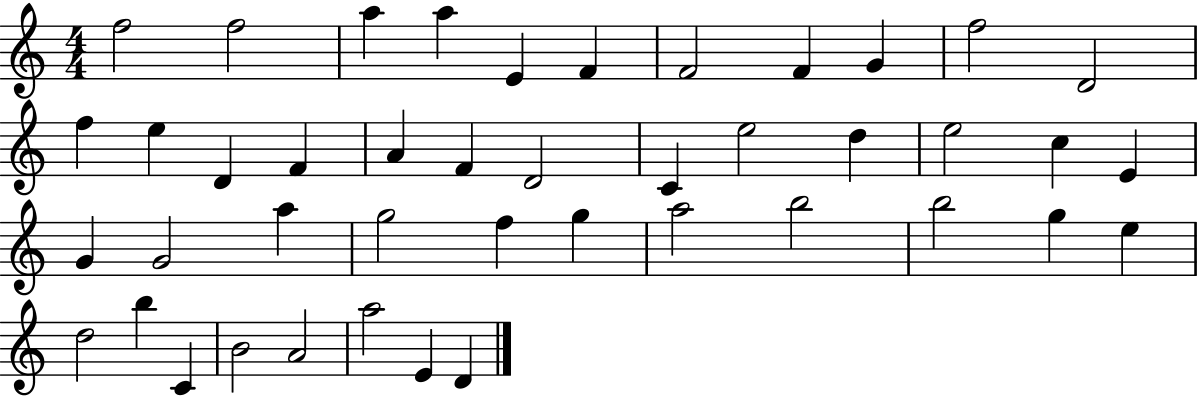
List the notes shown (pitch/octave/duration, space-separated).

F5/h F5/h A5/q A5/q E4/q F4/q F4/h F4/q G4/q F5/h D4/h F5/q E5/q D4/q F4/q A4/q F4/q D4/h C4/q E5/h D5/q E5/h C5/q E4/q G4/q G4/h A5/q G5/h F5/q G5/q A5/h B5/h B5/h G5/q E5/q D5/h B5/q C4/q B4/h A4/h A5/h E4/q D4/q